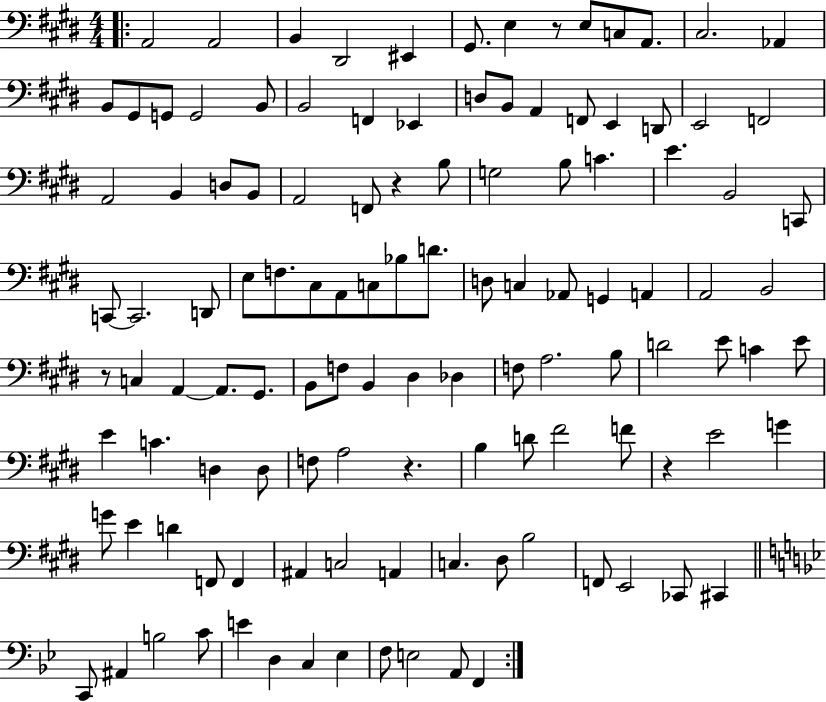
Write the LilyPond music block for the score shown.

{
  \clef bass
  \numericTimeSignature
  \time 4/4
  \key e \major
  \repeat volta 2 { \bar ".|:" a,2 a,2 | b,4 dis,2 eis,4 | gis,8. e4 r8 e8 c8 a,8. | cis2. aes,4 | \break b,8 gis,8 g,8 g,2 b,8 | b,2 f,4 ees,4 | d8 b,8 a,4 f,8 e,4 d,8 | e,2 f,2 | \break a,2 b,4 d8 b,8 | a,2 f,8 r4 b8 | g2 b8 c'4. | e'4. b,2 c,8 | \break c,8~ c,2. d,8 | e8 f8. cis8 a,8 c8 bes8 d'8. | d8 c4 aes,8 g,4 a,4 | a,2 b,2 | \break r8 c4 a,4~ a,8. gis,8. | b,8 f8 b,4 dis4 des4 | f8 a2. b8 | d'2 e'8 c'4 e'8 | \break e'4 c'4. d4 d8 | f8 a2 r4. | b4 d'8 fis'2 f'8 | r4 e'2 g'4 | \break g'8 e'4 d'4 f,8 f,4 | ais,4 c2 a,4 | c4. dis8 b2 | f,8 e,2 ces,8 cis,4 | \break \bar "||" \break \key g \minor c,8 ais,4 b2 c'8 | e'4 d4 c4 ees4 | f8 e2 a,8 f,4 | }
}